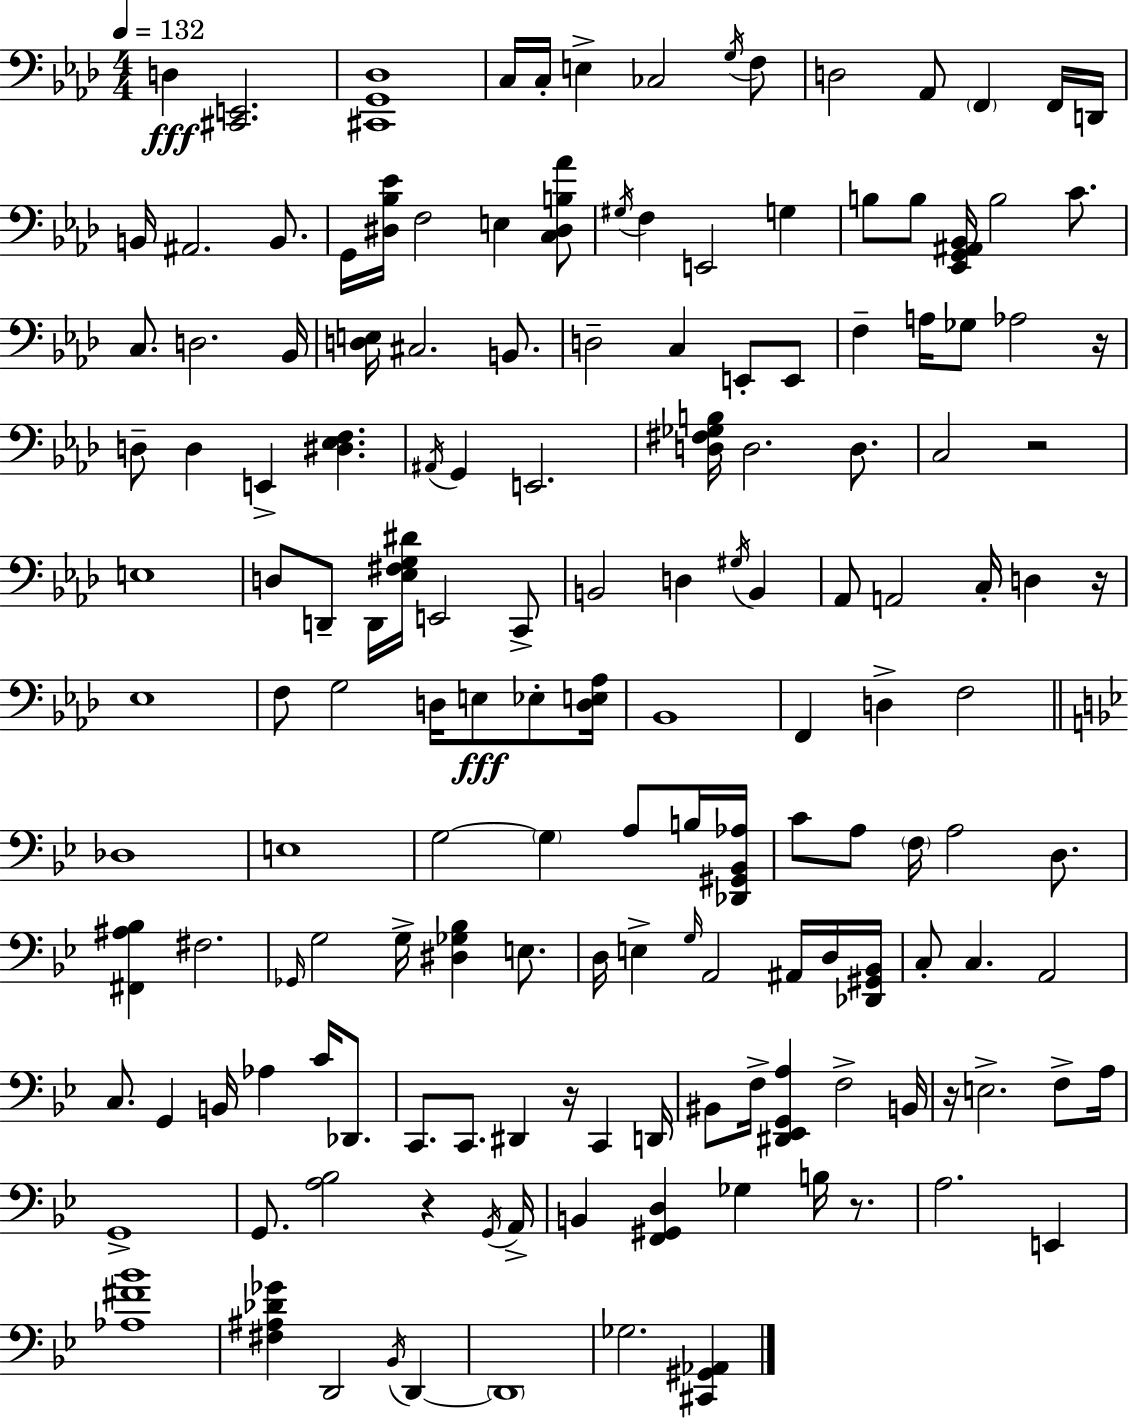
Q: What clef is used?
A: bass